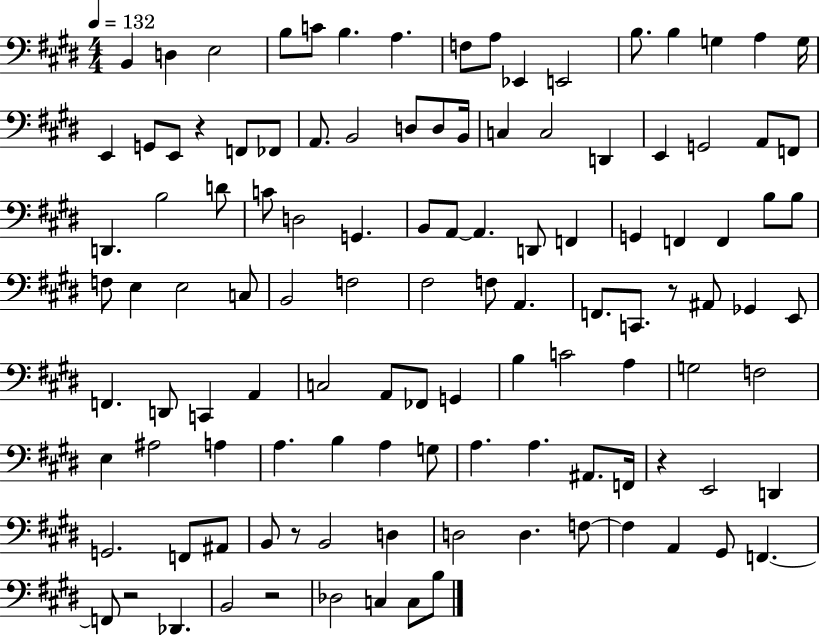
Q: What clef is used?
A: bass